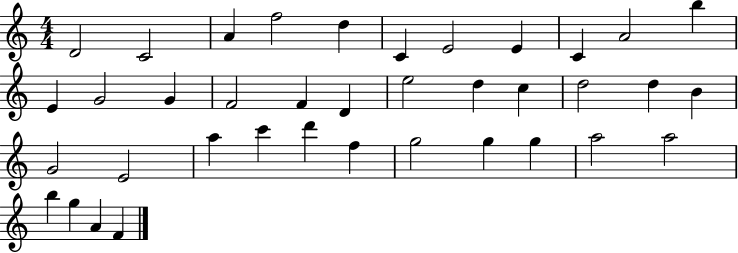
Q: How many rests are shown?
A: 0